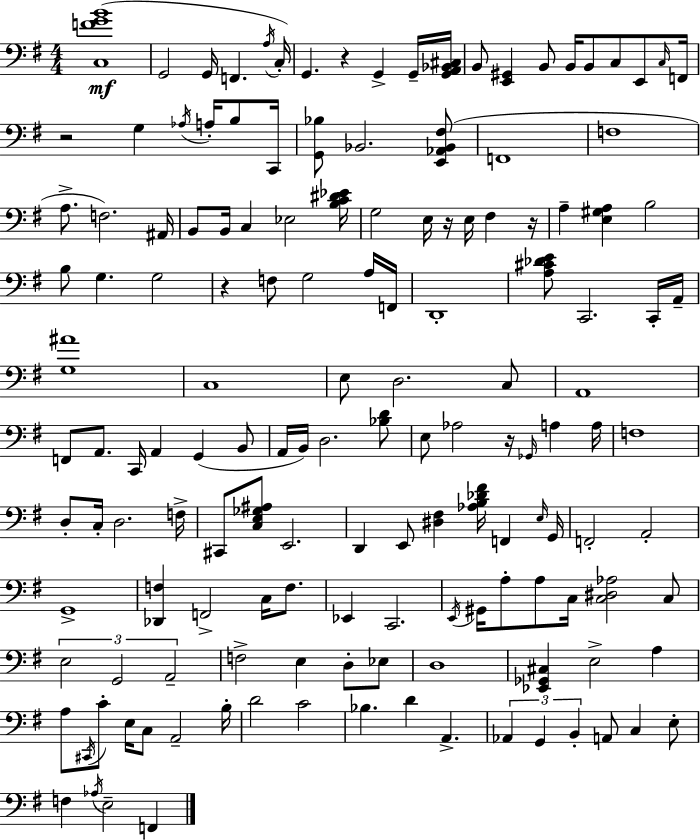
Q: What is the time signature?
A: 4/4